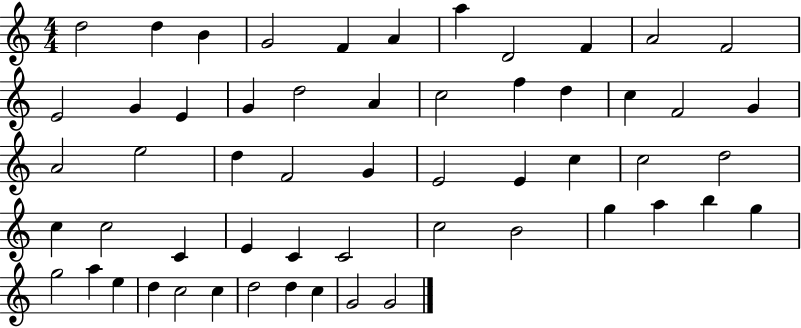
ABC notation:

X:1
T:
M:4/4
L:1/8
K:C
d4 d2 B2 | G4 F2 A2 | a2 D4 F2 | A4 F4 |
E4 G2 E2 | G2 d4 A2 | c4 f2 d2 | c2 F4 G2 |
A4 e4 | d2 F4 G2 | E4 E2 c2 | c4 d4 |
c2 c4 C2 | E2 C2 C4 | c4 B4 | g2 a2 b2 g2 |
g4 a2 e2 | d2 c4 c2 | d4 d2 c2 | G4 G4 |]